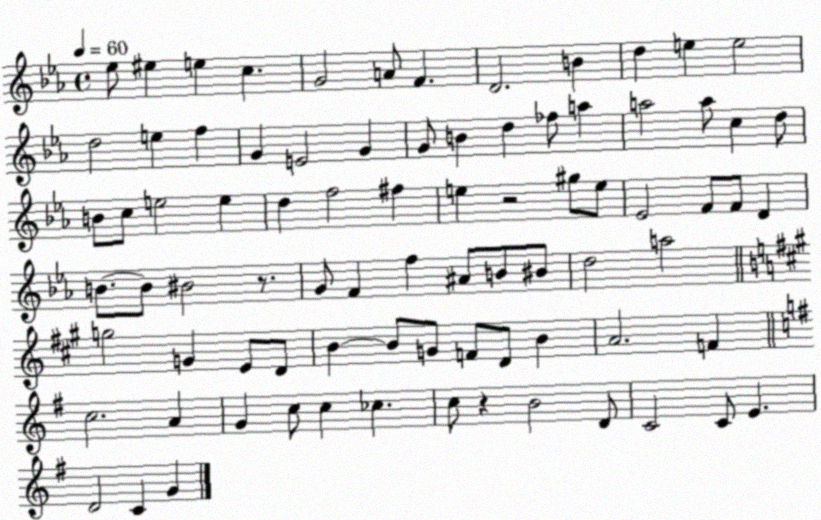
X:1
T:
M:C
L:1/8
Q:1/4=60
K:Eb
e ^e2 =e2 c3 | G4 =A F3 | D6 =B2 | d2 =e2 =e4 |
d4 =e2 f2 | G2 =E4 G2 | G =B2 d2 _f =a2 | =a4 =a c2 d |
=B c =e4 =e2 | d2 f4 ^f2 | =e2 z4 ^g =e | E4 F F D2 |
=B3/2- =B ^B4 z3/2 | G F2 f2 ^A =B ^B | d4 =a4 ||
K:A
=g4 =G2 E D | B2- B =G =F D B2 | A6 =F2 ||
K:Em
c6 A2 | G2 c c2 _c3 | c z2 B4 D | C4 C E3 |
D4 C2 G2 |]